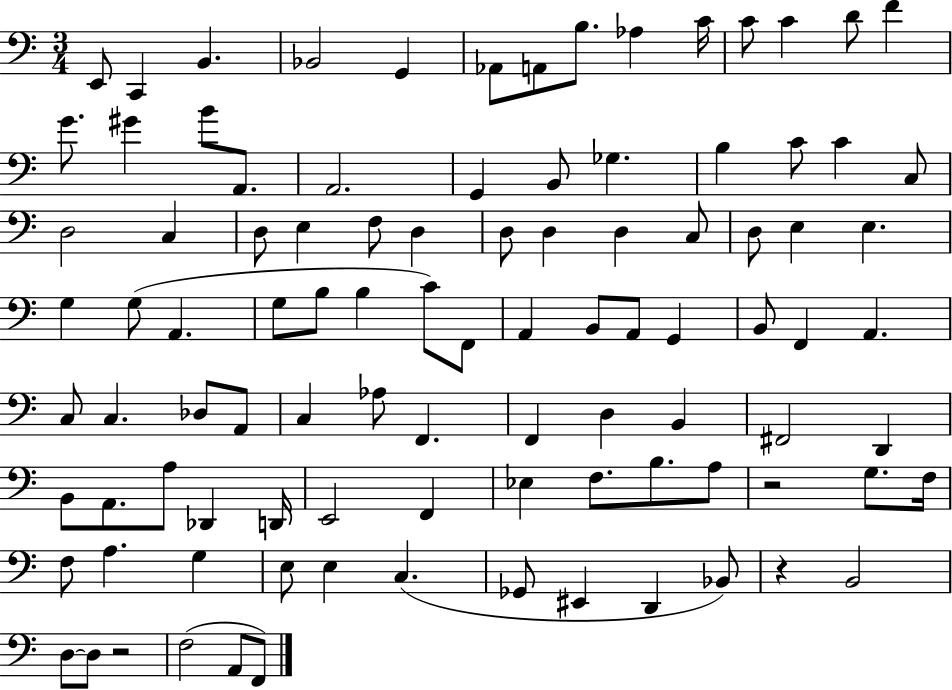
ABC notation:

X:1
T:
M:3/4
L:1/8
K:C clef=bass
E,, C,,2 B,,3 | _B,,4 G,,2 | _A,, =A,, B,3/2 _A,2 C/2 | C C2 D F2 |
G3/2 ^G2 B A,,3/2 | A,,6 | G,,2 B,, _G,3 | B,2 C C2 C, |
D,4 C,2 | D, E,2 F, D,2 | D, D,2 D,2 C, | D, E,2 E,3 |
G,2 (G, A,,3 | G, B, B,2 C) F,, | A,,2 B,, A,, G,,2 | B,, F,,2 A,,3 |
C, C,3 _D, A,, | C,2 _A, F,,3 | F,,2 D,2 B,,2 | ^F,,4 D,,2 |
B,, A,,3/2 A, _D,,2 =D,,/2 | E,,4 F,,2 | _E,2 F,3/2 B,3/2 A, | z4 G,3/2 F,/2 |
F, A,3 G,2 | E, E,2 (C,3 | _G,, ^E,,2 D,,2 _B,,) | z2 B,,4 |
D,- D, z4 | (F,4 A,, F,,) |]